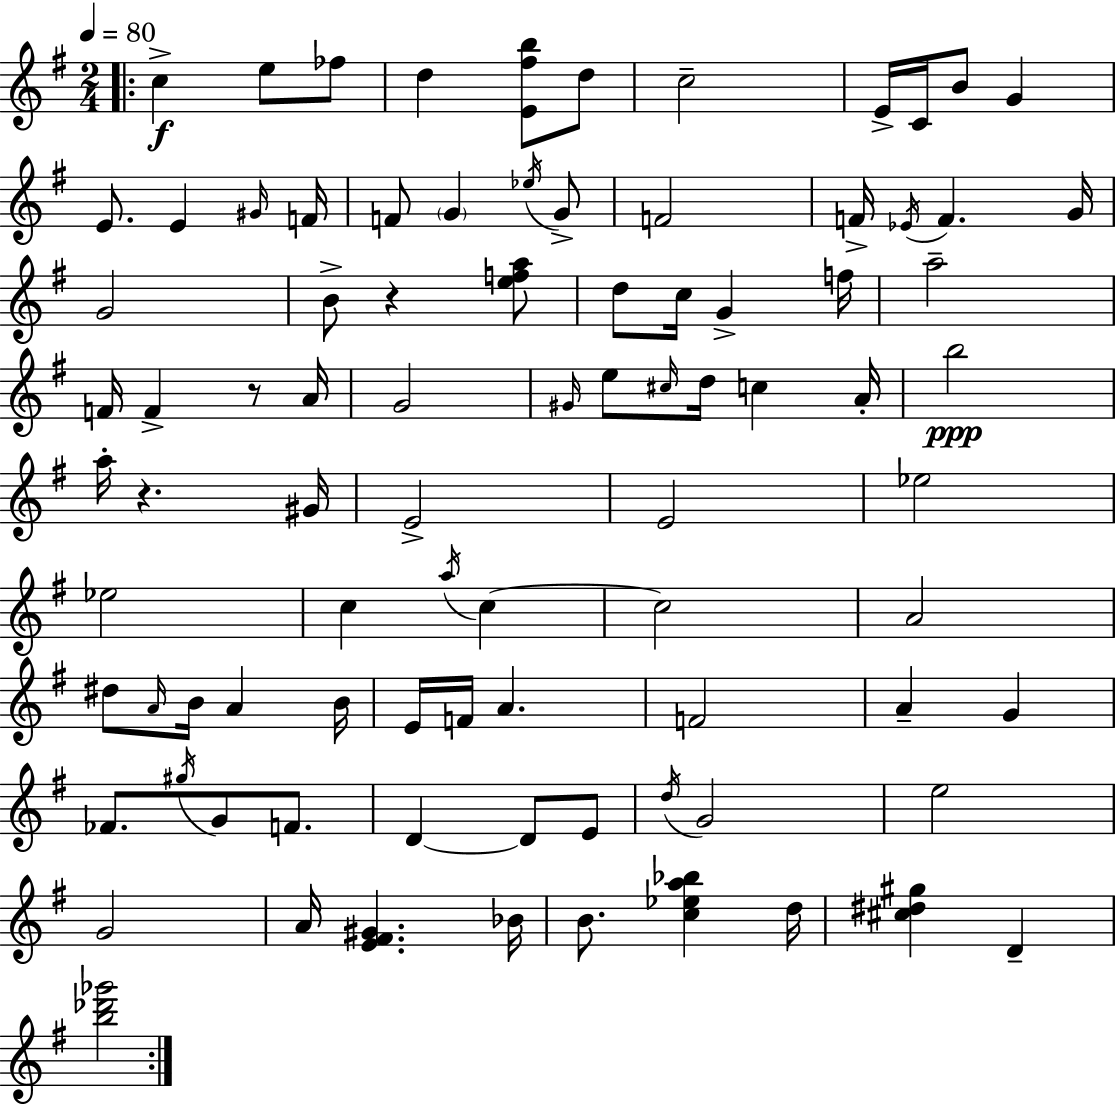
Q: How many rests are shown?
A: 3